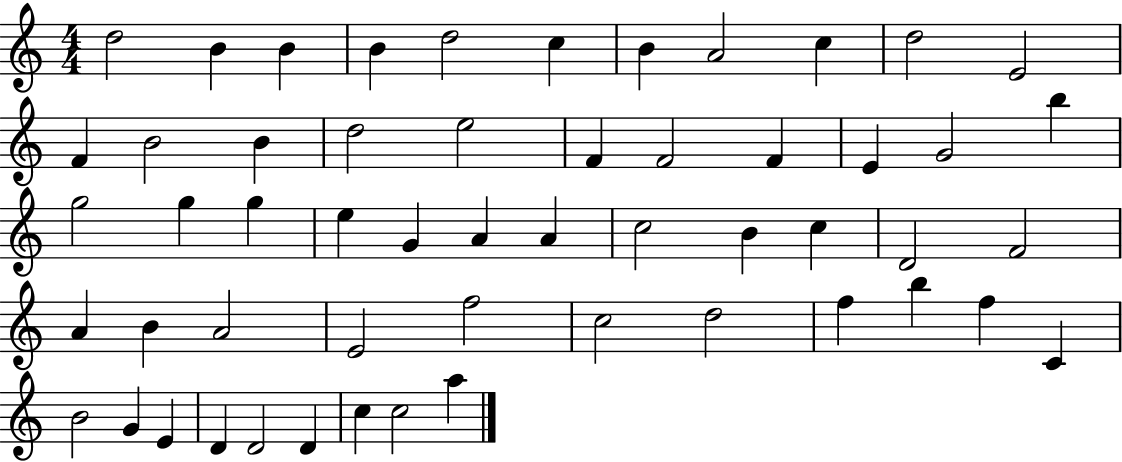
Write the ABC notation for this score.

X:1
T:
M:4/4
L:1/8
K:C
d4 B2 B2 | B2 d4 c2 | B2 A4 c2 | d4 E4 |
F2 B4 B2 | d4 e4 | F2 F4 F2 | E2 G4 b2 |
g4 g2 g2 | e2 G2 A2 A2 | c4 B2 c2 | D4 F4 |
A2 B2 A4 | E4 f4 | c4 d4 | f2 b2 f2 C2 |
B4 G2 E2 | D2 D4 D2 | c2 c4 a2 |]